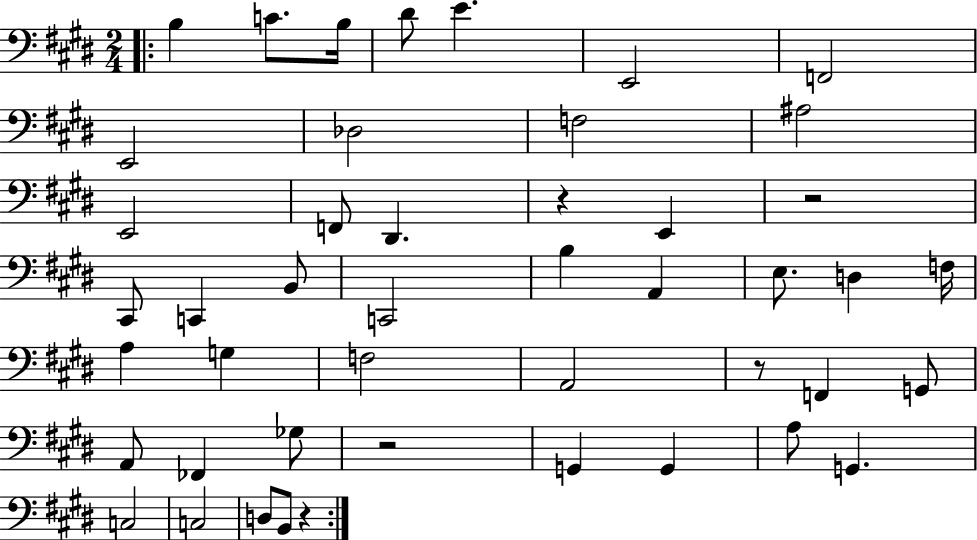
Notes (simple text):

B3/q C4/e. B3/s D#4/e E4/q. E2/h F2/h E2/h Db3/h F3/h A#3/h E2/h F2/e D#2/q. R/q E2/q R/h C#2/e C2/q B2/e C2/h B3/q A2/q E3/e. D3/q F3/s A3/q G3/q F3/h A2/h R/e F2/q G2/e A2/e Fb2/q Gb3/e R/h G2/q G2/q A3/e G2/q. C3/h C3/h D3/e B2/e R/q